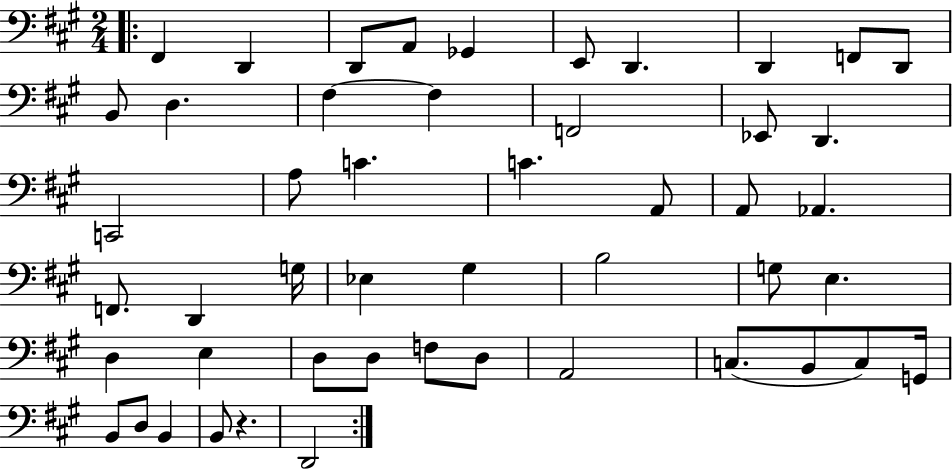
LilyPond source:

{
  \clef bass
  \numericTimeSignature
  \time 2/4
  \key a \major
  \repeat volta 2 { \bar ".|:" fis,4 d,4 | d,8 a,8 ges,4 | e,8 d,4. | d,4 f,8 d,8 | \break b,8 d4. | fis4~ fis4 | f,2 | ees,8 d,4. | \break c,2 | a8 c'4. | c'4. a,8 | a,8 aes,4. | \break f,8. d,4 g16 | ees4 gis4 | b2 | g8 e4. | \break d4 e4 | d8 d8 f8 d8 | a,2 | c8.( b,8 c8) g,16 | \break b,8 d8 b,4 | b,8 r4. | d,2 | }
}